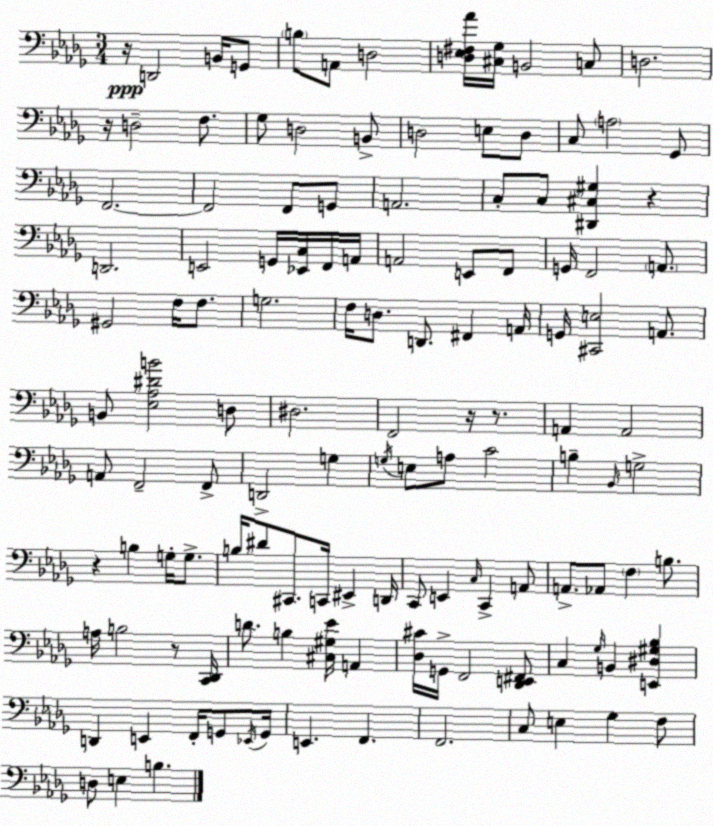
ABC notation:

X:1
T:
M:3/4
L:1/8
K:Bbm clef=bass
!ppp!z/2 =D,,4 =B,,/2 =G,, | =B, =A,, =D,4 | [=D,E,^F,A]/2 [^C,G,]/2 =B,,4 =C, | =D,6 |
z/2 !tenuto!=D,4 F,3/2 | G, =D,4 !accent!=B,, | =D,4 =E, =D, | C, =A,4 G,, |
F,,6- | F,,4 F,, =G,, | =A,,6 | .C, C, [^D,,^C,^G,]2 z2 |
=D,,6 | =E,,4 =G,,/2 [_E,,C,]/2 F,,/2 =A,,/2 | =A,,4 =E,, F,, | =G,,/2 F,,4 =A,,3/2 |
^G,,4 F,/2 F,3/2 | =G,6 | F,/2 =D,3/2 =D,,3/2 ^F,,2 =A,,/2 | =G,,/2 [^C,,=E,]4 =A,,3/2 |
=B,, [E,A,^D=B]4 =D, | ^D,6 | F,,4 z/2 z3/2 | =A,,2 =A,,4 |
=A,, !tenuto!F,,4 !accent!F,, | !accent!=D,,4 =G,2 | {/=G,/2} =E, =A, C4 | !tenuto!=B,2 {_B,,/2} !accent!=G,4 |
z2 =B,2 .=G,/2 !accent!=G,3/2 | =B,/2 ^D ^C,,3/2 =C,,/2 !accent!^E,,2 =D,,/2 | C,, =E,,2 {C,/2} !accent!C,,2 =A,, | !accent!=A,,3/2 _A,, F,2 =B,3/2 |
=A,/2 =B,4 z [C,,D,,]/2 | =D3/2 =B,2 [^C,^G,E]/2 =A,,2 | [D,^C]/2 !accent!=G,,/2 F,,4 [D,,=E,,^F,,] | C,2 {G,/2} =B,,2 [=E,,^D,^G,_B,]2 |
=D,,2 =E,,2 .F,,/2 =G,, {/_E,,/2} =G,,/2 | =E,,3 F,,3 | F,,6 | C, =E,2 G,2 F, |
=D, =E,2 =B,3 |]